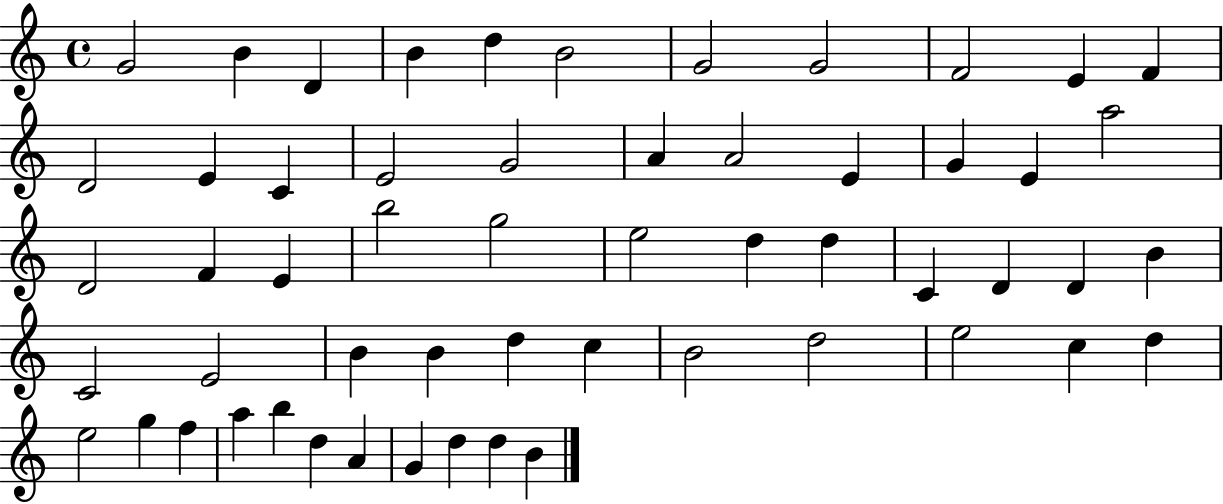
{
  \clef treble
  \time 4/4
  \defaultTimeSignature
  \key c \major
  g'2 b'4 d'4 | b'4 d''4 b'2 | g'2 g'2 | f'2 e'4 f'4 | \break d'2 e'4 c'4 | e'2 g'2 | a'4 a'2 e'4 | g'4 e'4 a''2 | \break d'2 f'4 e'4 | b''2 g''2 | e''2 d''4 d''4 | c'4 d'4 d'4 b'4 | \break c'2 e'2 | b'4 b'4 d''4 c''4 | b'2 d''2 | e''2 c''4 d''4 | \break e''2 g''4 f''4 | a''4 b''4 d''4 a'4 | g'4 d''4 d''4 b'4 | \bar "|."
}